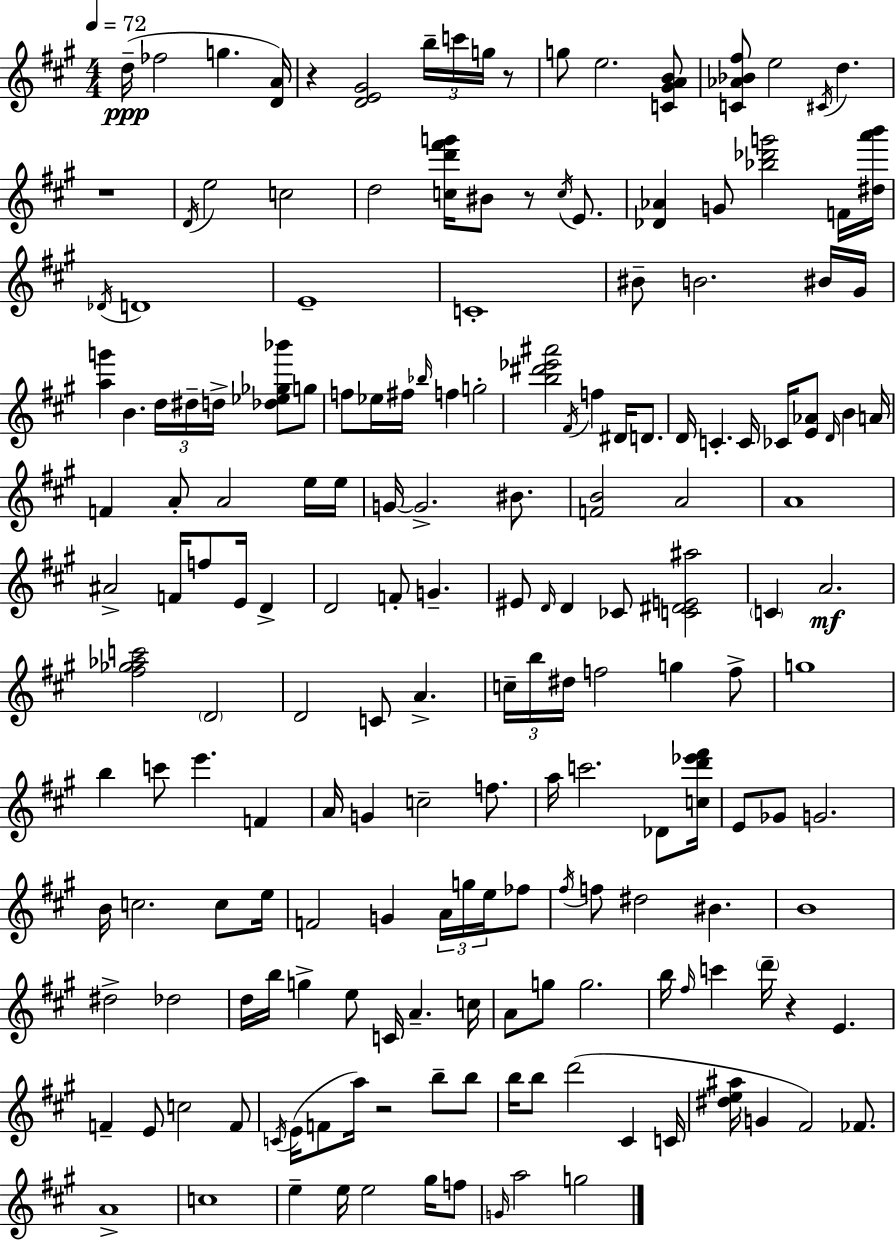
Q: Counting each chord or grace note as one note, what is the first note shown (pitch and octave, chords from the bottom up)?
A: D5